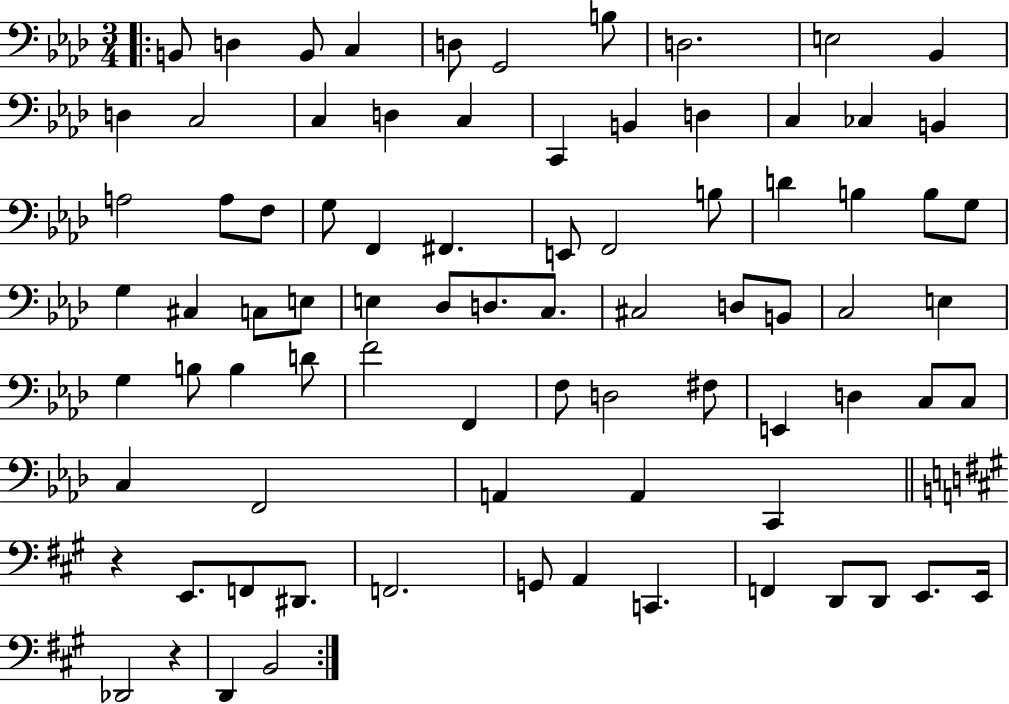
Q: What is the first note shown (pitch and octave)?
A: B2